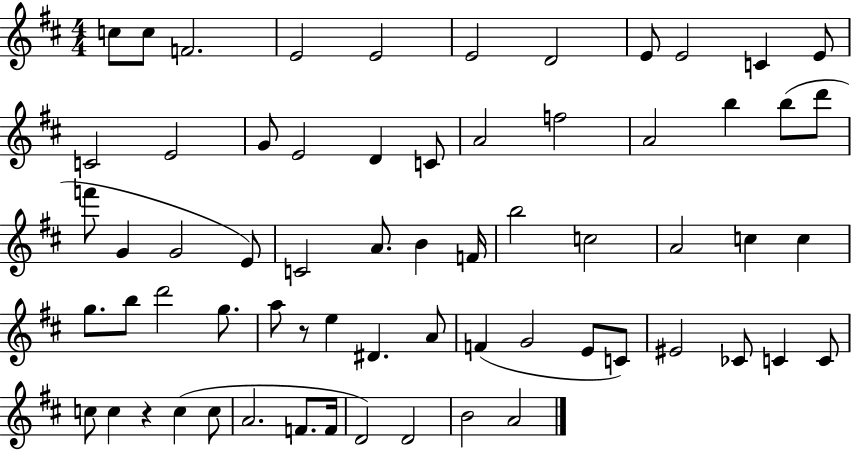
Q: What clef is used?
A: treble